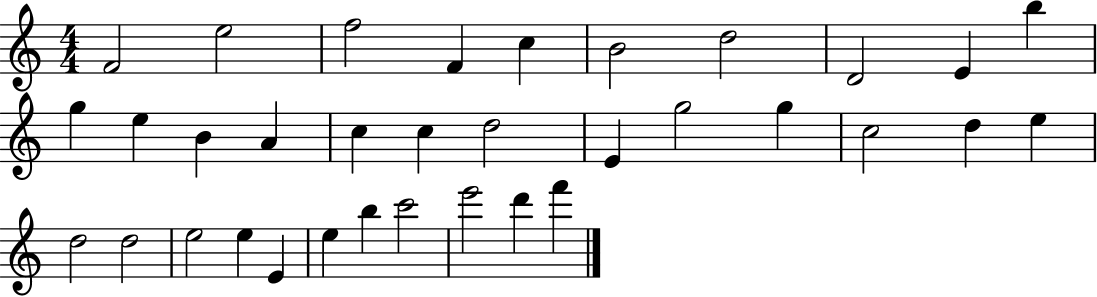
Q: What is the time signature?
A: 4/4